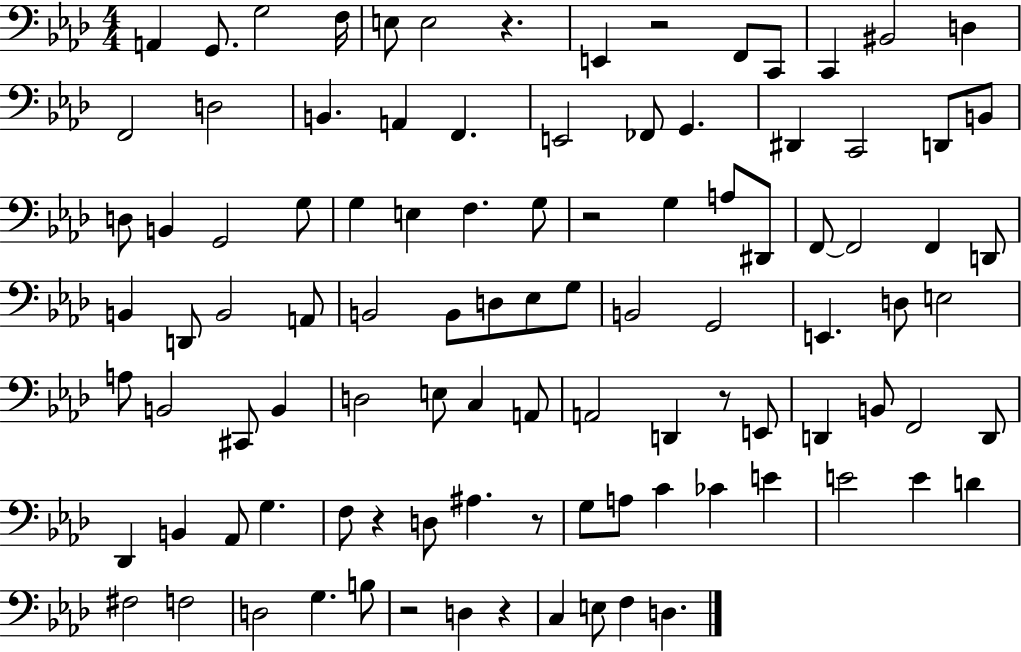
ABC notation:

X:1
T:
M:4/4
L:1/8
K:Ab clef=bass
=A,,2 G,,3/2 G,4 F,/2 | =E, =E,4 z3 | =E,,2 z4 F,, C,, | C,,2 ^B,,4 =D,2 |
F,,4 =D,4 | =B,,3 =A,,2 F,,3 | =E,,4 _F,, G,,3 | ^D,,2 C,,4 =D,, =B,, |
=D, =B,,2 G,,4 G, | G,2 =E,2 F,3 G, | z4 G,2 =A, ^D,, | F,,- F,,4 F,,2 =D,, |
=B,,2 =D,, =B,,4 =A,, | =B,,4 =B,, =D, E, G, | =B,,4 G,,4 | =E,,3 =D, =E,4 |
=A, =B,,4 ^C,, =B,,2 | =D,4 =E, C,2 =A,, | =A,,4 =D,,2 z =E,, | =D,,2 =B,, F,,4 =D,, |
D,,2 =B,,2 A,, G,3 | F, z2 =D, ^A,3 z | G, =A, C2 _C2 =E2 | =E4 =E2 =D2 |
^F,4 =F,4 | =D,4 G,3 =B, | z4 =D,2 z2 | C,2 =E, F,2 =D,3 |]